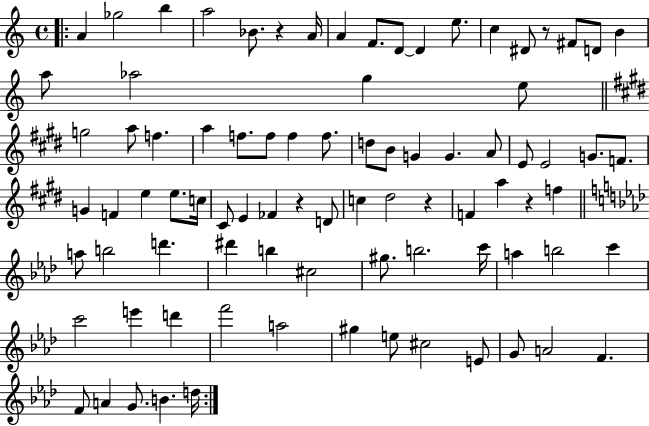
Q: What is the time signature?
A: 4/4